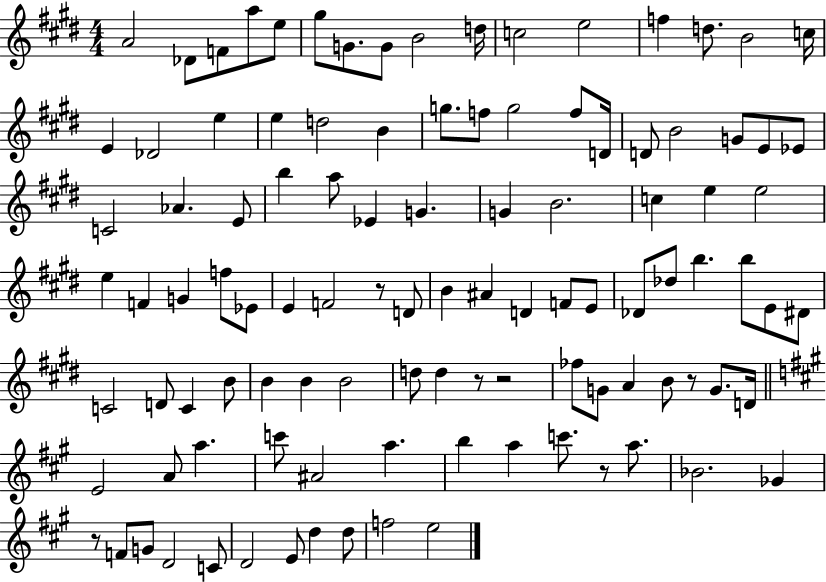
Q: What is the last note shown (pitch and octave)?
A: E5